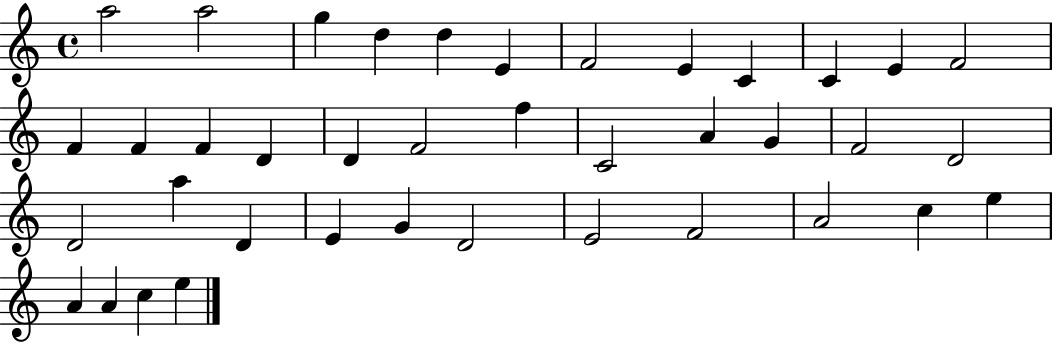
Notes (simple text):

A5/h A5/h G5/q D5/q D5/q E4/q F4/h E4/q C4/q C4/q E4/q F4/h F4/q F4/q F4/q D4/q D4/q F4/h F5/q C4/h A4/q G4/q F4/h D4/h D4/h A5/q D4/q E4/q G4/q D4/h E4/h F4/h A4/h C5/q E5/q A4/q A4/q C5/q E5/q